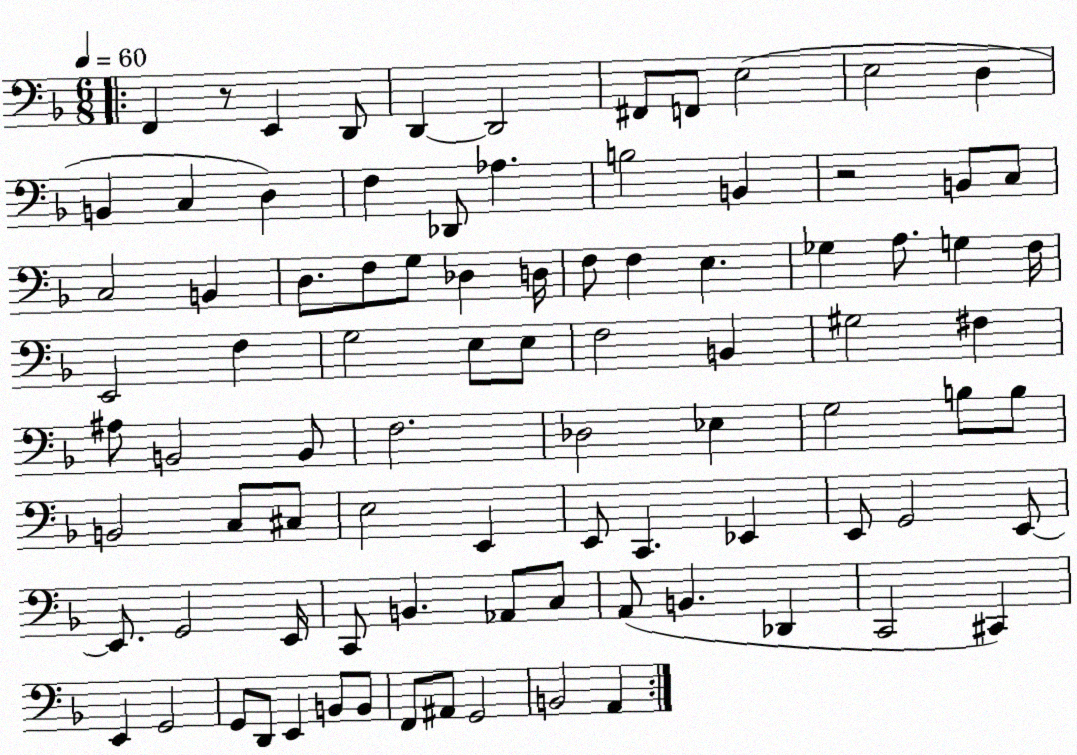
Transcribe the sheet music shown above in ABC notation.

X:1
T:
M:6/8
L:1/8
Q:1/4=60
K:F clef=bass
|: F,,2 z E,,2 D,, | D,,2- D,,4 | ^F,, =F,, (E,4 | E,4 D,2 |
=B,,2 C,2 D,2) | F,2 _D,, _A,3 | =B,4 =B,,2 | z4 =B,, C, |
C,4 =B,,2 | D,3/2 F, G, _D,2 =D,/2 | F, F,2 E,3 | _G,2 A,3/2 =G,2 F,/2 |
E,,4 F,2 | G,4 E, E, | F,4 =B,,2 | ^G,4 ^F,2 |
^A, =B,,4 =B,, | F,6 | _D,4 _E,2 | G,4 =B, =B, |
=B,,4 C, ^C, | E,4 E,,2 | E,, C,,3 _E,,2 | E,, G,,4 E,,- |
E,,3/2 G,,4 E,,/2 | C,, =B,,3 _A,, C, | (A,, =B,,3 _D,,2 | C,,4 ^C,,2) |
E,,2 G,,4 | G,, D,, E,,2 =B,, =B,, | F,, ^A,, G,,4 | =B,,4 A,,2 :|